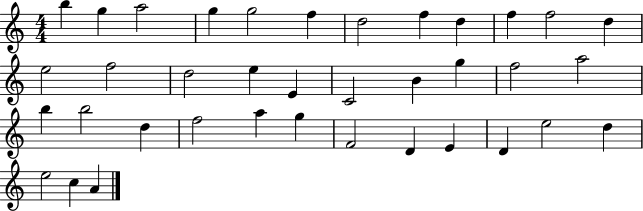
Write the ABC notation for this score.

X:1
T:
M:4/4
L:1/8
K:C
b2 g2 a4 | g2 g4 f2 | d4 f2 d2 | f2 f4 d2 |
e4 f4 | d4 e2 E2 | C4 B2 g2 | f4 a4 |
b2 b4 d2 | f4 a2 g2 | F4 D2 E2 | D2 e4 d2 |
e4 c2 A2 |]